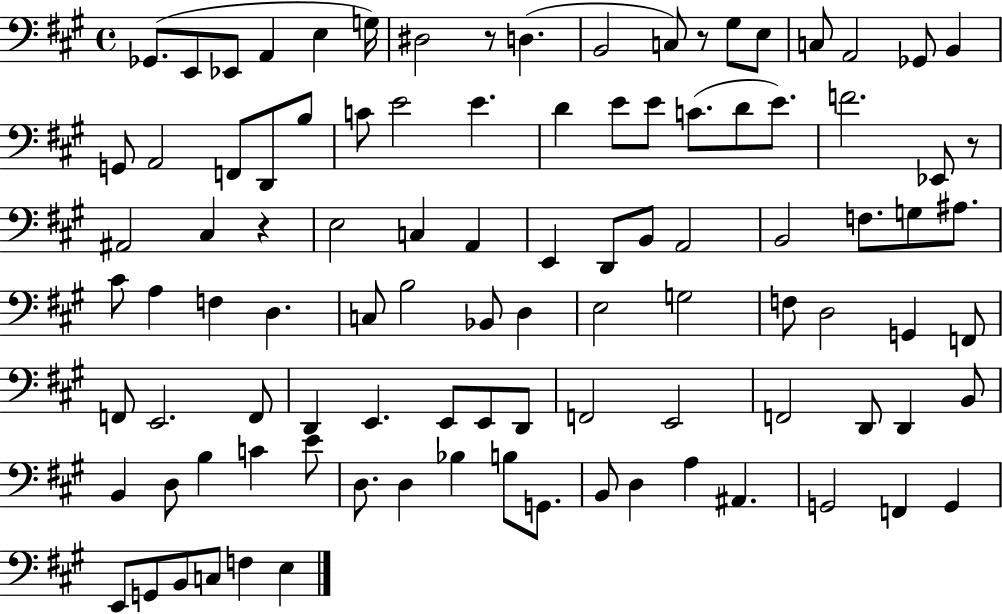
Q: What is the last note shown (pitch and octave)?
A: E3